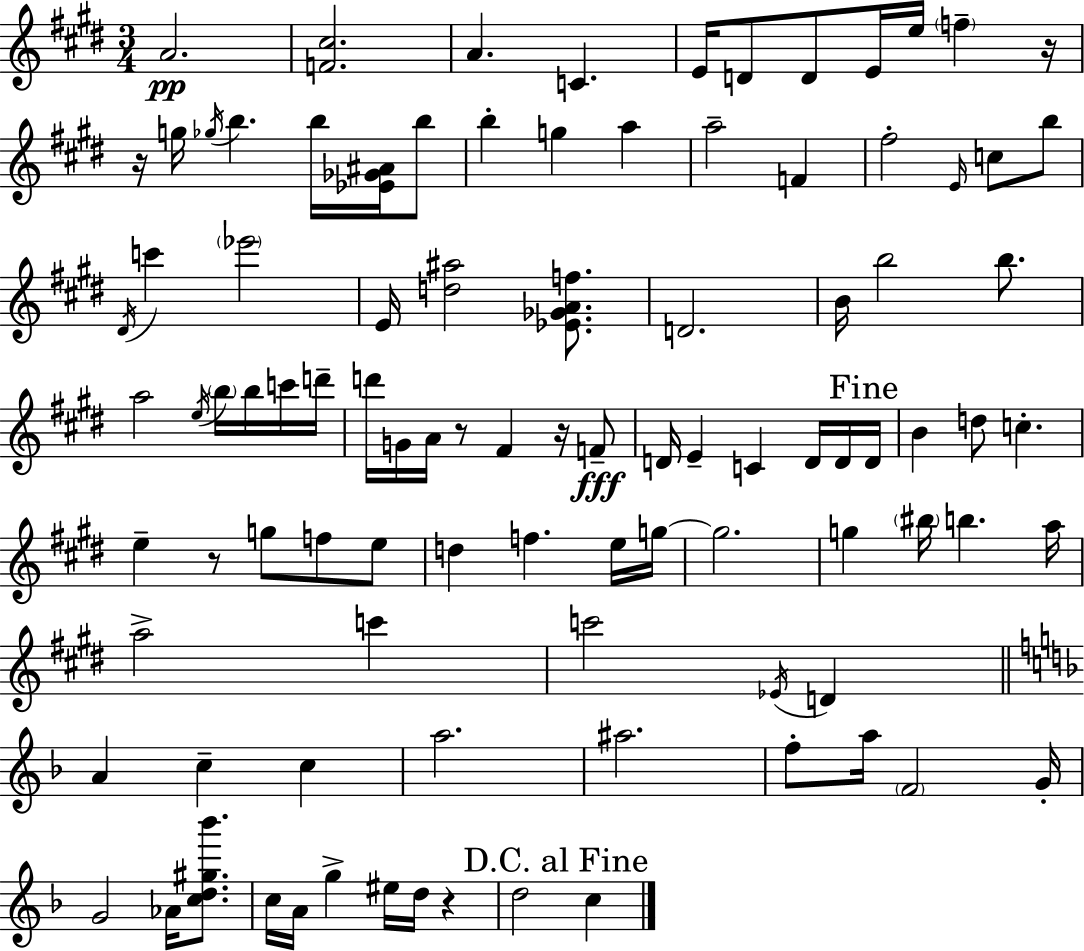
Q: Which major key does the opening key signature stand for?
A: E major